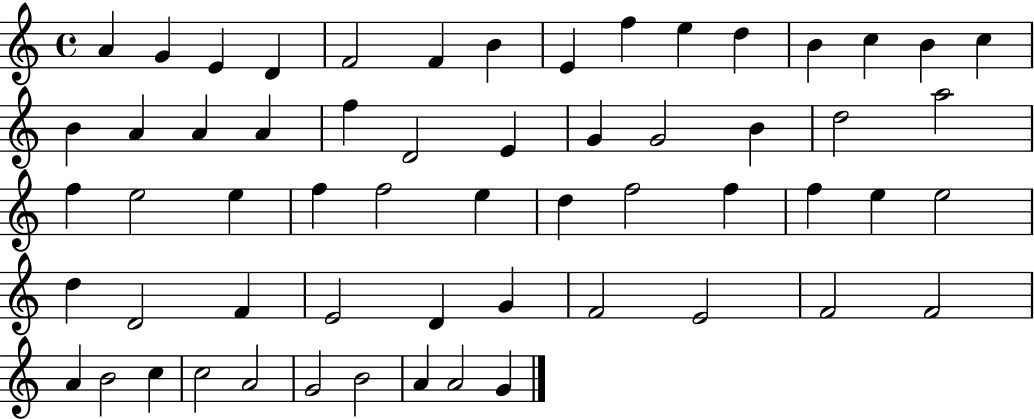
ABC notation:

X:1
T:
M:C
L:1/8
K:C
A2 G2 E2 D2 | F4 F2 B2 | E2 f2 e2 d2 | B2 c2 B2 c2 |
B2 A2 A2 A2 | f2 D4 E2 | G2 G4 B2 | d4 a4 |
f2 e4 e2 | f2 f4 e2 | d2 f4 f2 | f2 e2 e4 |
d2 D4 F2 | E4 D2 G2 | F4 E4 | F4 F4 |
A2 B4 c2 | c4 A4 | G4 B4 | A2 A4 G2 |]